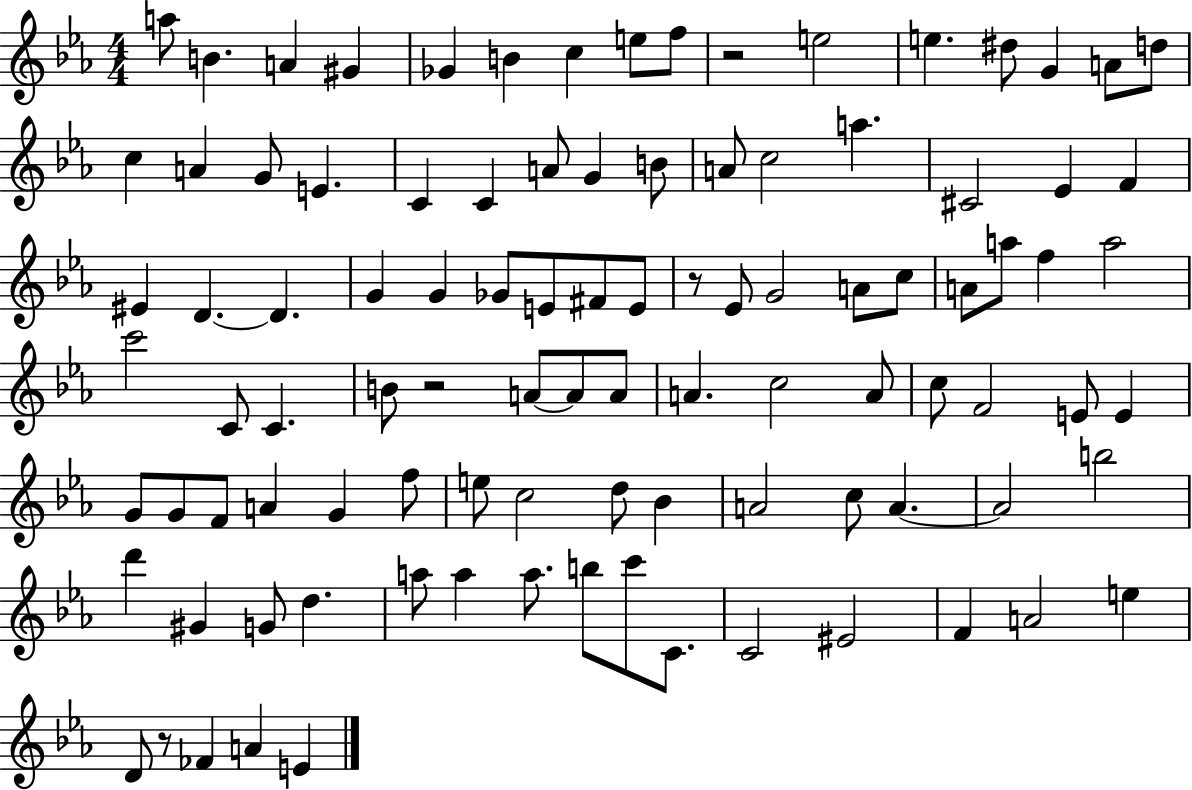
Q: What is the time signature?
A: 4/4